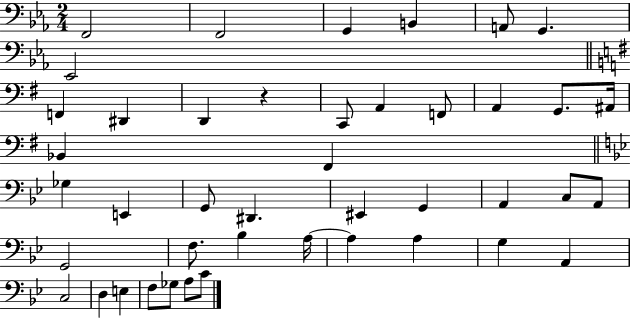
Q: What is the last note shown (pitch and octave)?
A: C4